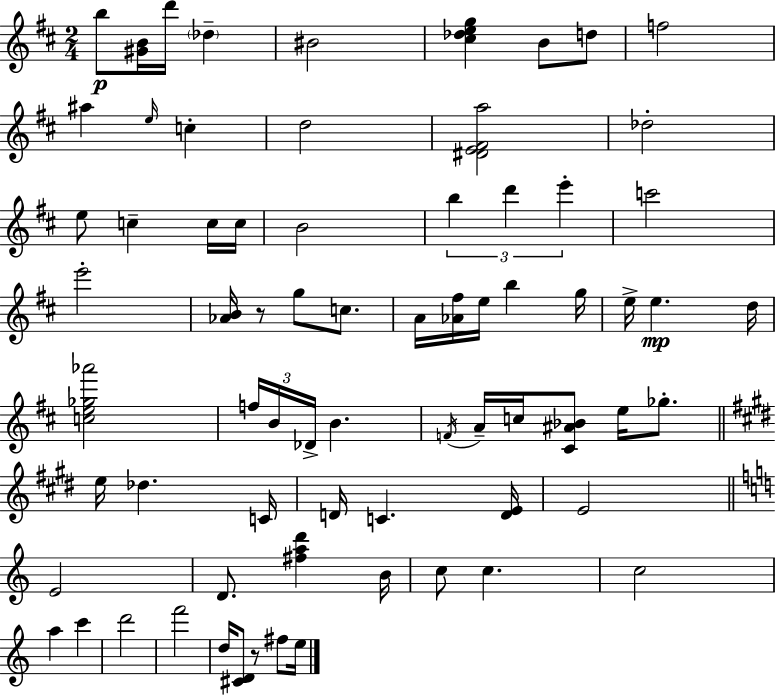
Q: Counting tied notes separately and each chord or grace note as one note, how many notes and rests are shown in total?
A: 71